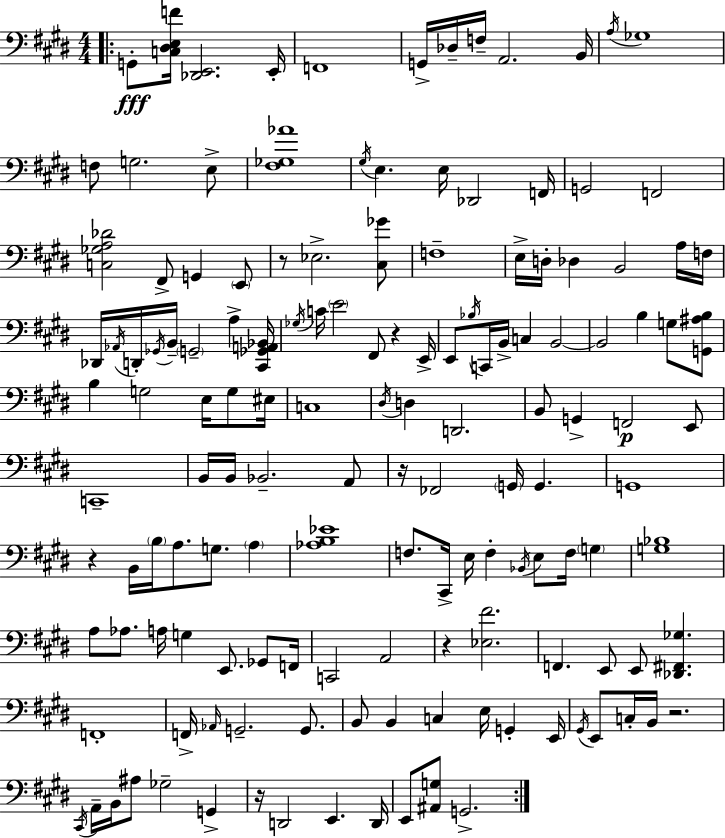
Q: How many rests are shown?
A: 7